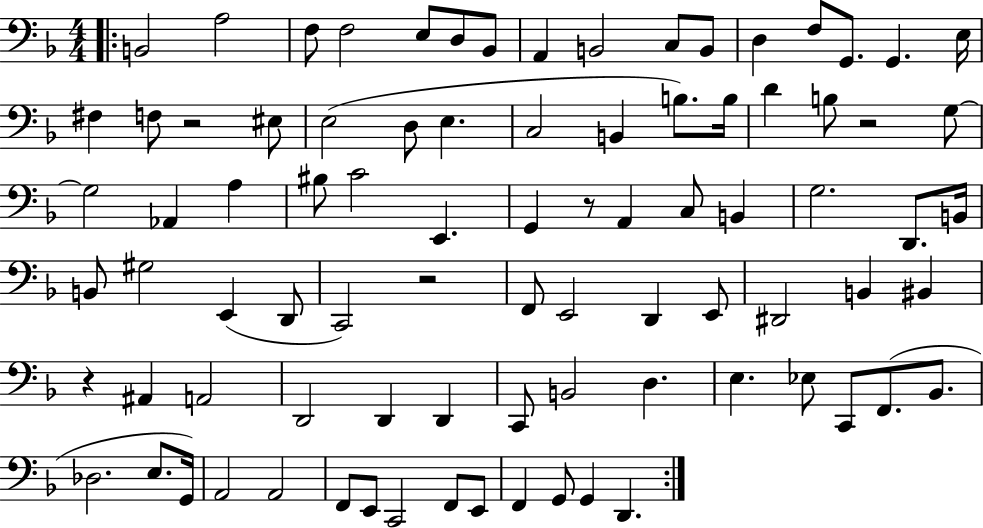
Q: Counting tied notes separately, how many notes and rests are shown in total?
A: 86